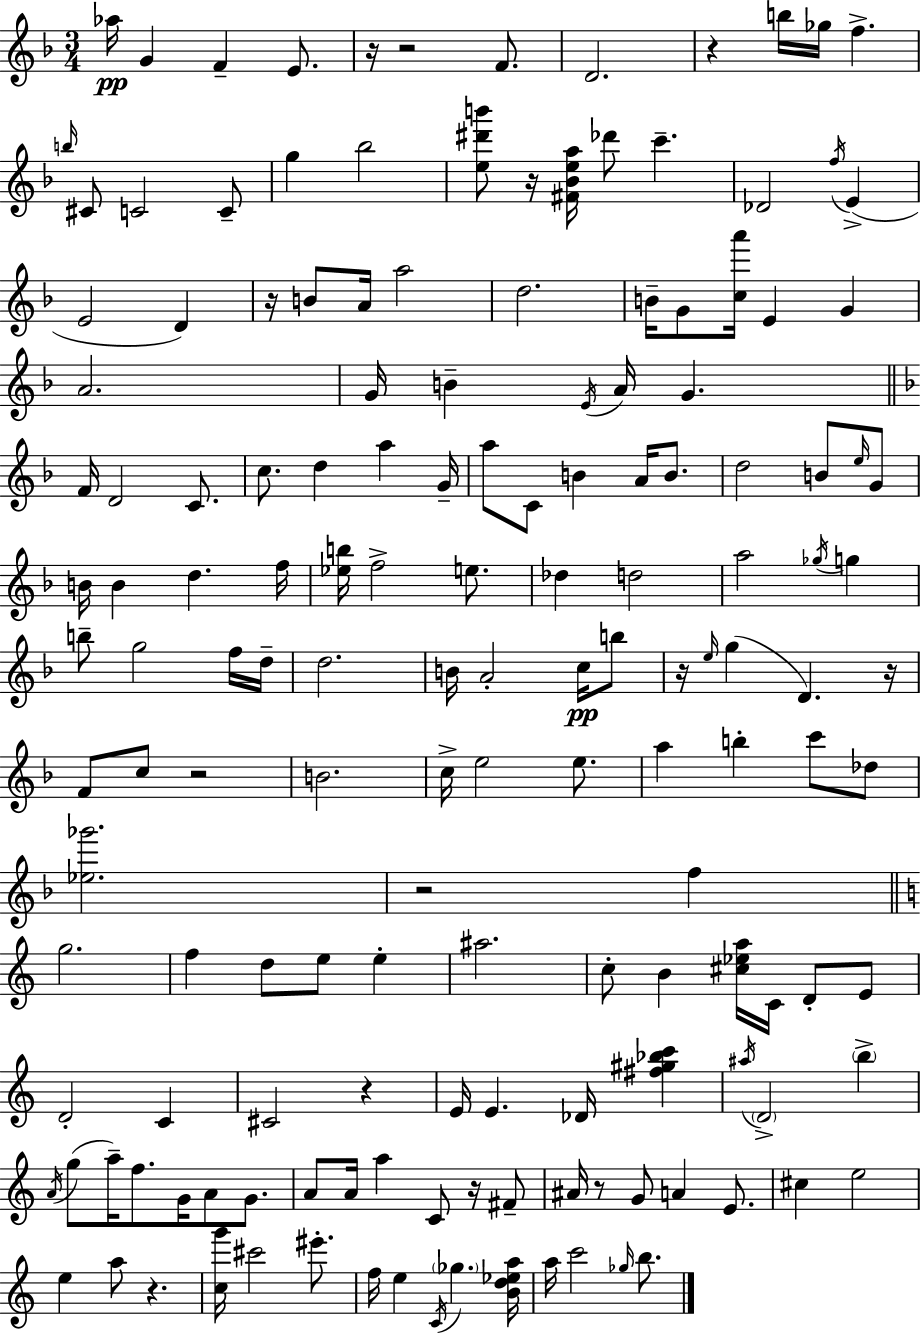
Ab5/s G4/q F4/q E4/e. R/s R/h F4/e. D4/h. R/q B5/s Gb5/s F5/q. {B5/s} C#4/e C4/h C4/e G5/q Bb5/h [E5,D#6,B6]/e R/s [F#4,Bb4,E5,A5]/s Db6/e C6/q. Db4/h {F5/s} E4/q E4/h D4/q R/s B4/e A4/s A5/h D5/h. B4/s G4/e [C5,A6]/s E4/q G4/q A4/h. G4/s B4/q {E4/s} A4/s G4/q. F4/s D4/h C4/e. C5/e. D5/q A5/q G4/s A5/e C4/e B4/q A4/s B4/e. D5/h B4/e {E5/s} G4/e B4/s B4/q D5/q. F5/s [Eb5,B5]/s F5/h E5/e. Db5/q D5/h A5/h {Gb5/s} G5/q B5/e G5/h F5/s D5/s D5/h. B4/s A4/h C5/s B5/e R/s {E5/s} G5/q D4/q. R/s F4/e C5/e R/h B4/h. C5/s E5/h E5/e. A5/q B5/q C6/e Db5/e [Eb5,Gb6]/h. R/h F5/q G5/h. F5/q D5/e E5/e E5/q A#5/h. C5/e B4/q [C#5,Eb5,A5]/s C4/s D4/e E4/e D4/h C4/q C#4/h R/q E4/s E4/q. Db4/s [F#5,G#5,Bb5,C6]/q {A#5/s} D4/h B5/q {A4/s} G5/e A5/s F5/e. G4/s A4/e G4/e. A4/e A4/s A5/q C4/e R/s F#4/e A#4/s R/e G4/e A4/q E4/e. C#5/q E5/h E5/q A5/e R/q. [C5,G6]/s C#6/h E#6/e. F5/s E5/q {C4/s} Gb5/q. [B4,D5,Eb5,A5]/s A5/s C6/h {Gb5/s} B5/e.